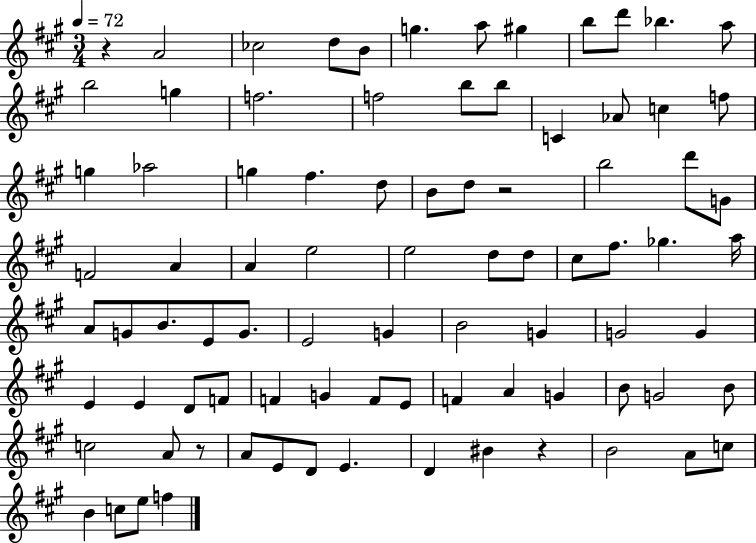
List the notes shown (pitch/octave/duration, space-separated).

R/q A4/h Cb5/h D5/e B4/e G5/q. A5/e G#5/q B5/e D6/e Bb5/q. A5/e B5/h G5/q F5/h. F5/h B5/e B5/e C4/q Ab4/e C5/q F5/e G5/q Ab5/h G5/q F#5/q. D5/e B4/e D5/e R/h B5/h D6/e G4/e F4/h A4/q A4/q E5/h E5/h D5/e D5/e C#5/e F#5/e. Gb5/q. A5/s A4/e G4/e B4/e. E4/e G4/e. E4/h G4/q B4/h G4/q G4/h G4/q E4/q E4/q D4/e F4/e F4/q G4/q F4/e E4/e F4/q A4/q G4/q B4/e G4/h B4/e C5/h A4/e R/e A4/e E4/e D4/e E4/q. D4/q B#4/q R/q B4/h A4/e C5/e B4/q C5/e E5/e F5/q